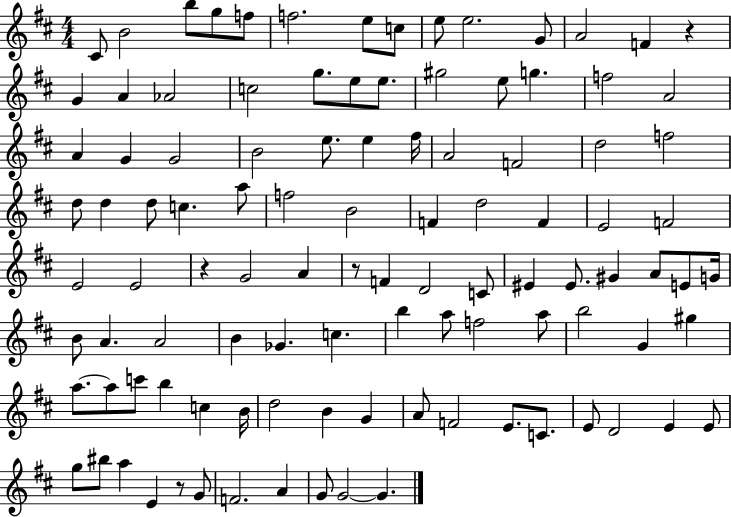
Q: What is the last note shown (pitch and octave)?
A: G4